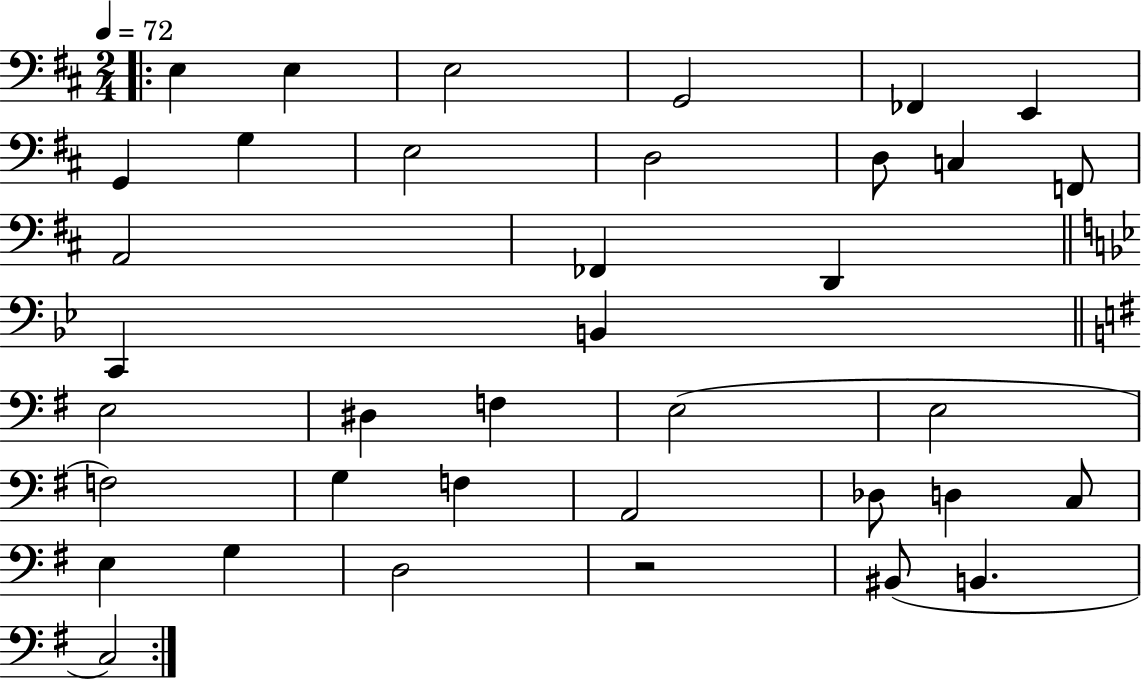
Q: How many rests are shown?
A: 1